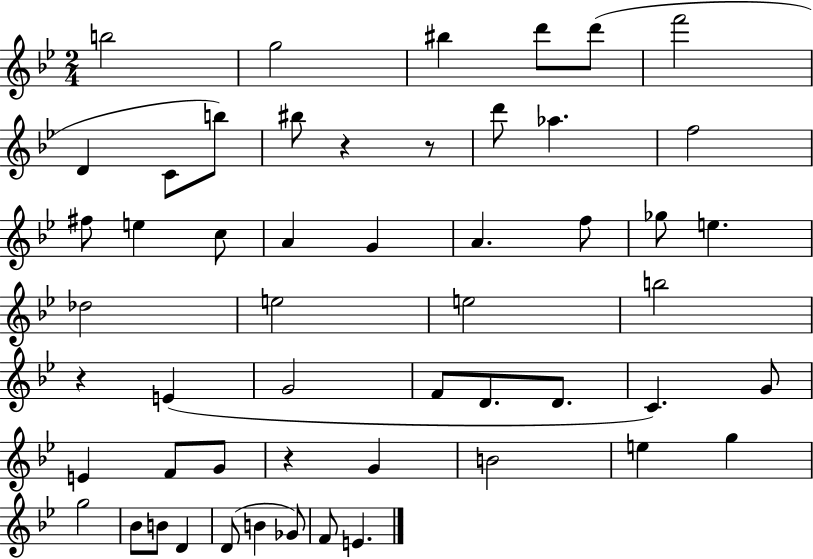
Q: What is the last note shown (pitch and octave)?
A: E4